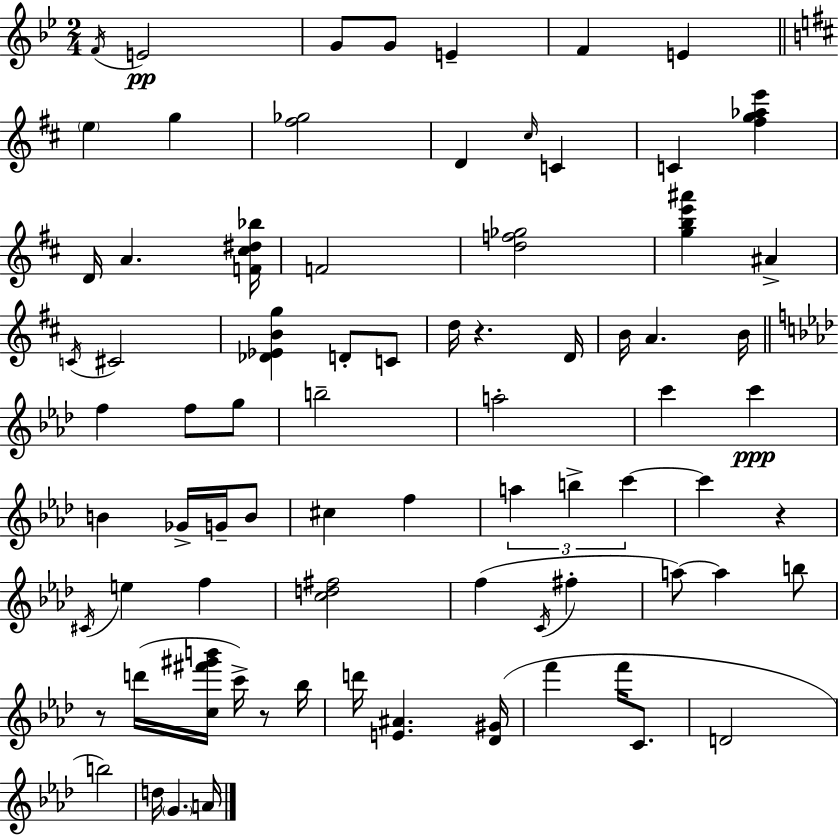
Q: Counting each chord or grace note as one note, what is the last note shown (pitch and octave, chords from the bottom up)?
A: A4